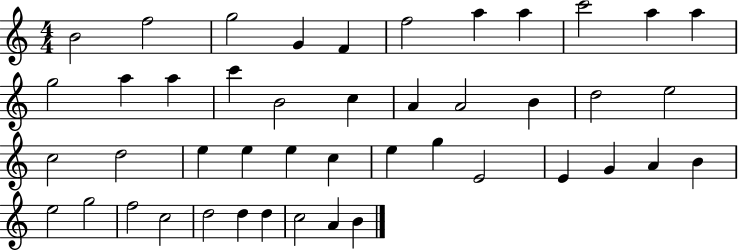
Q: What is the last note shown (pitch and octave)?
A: B4